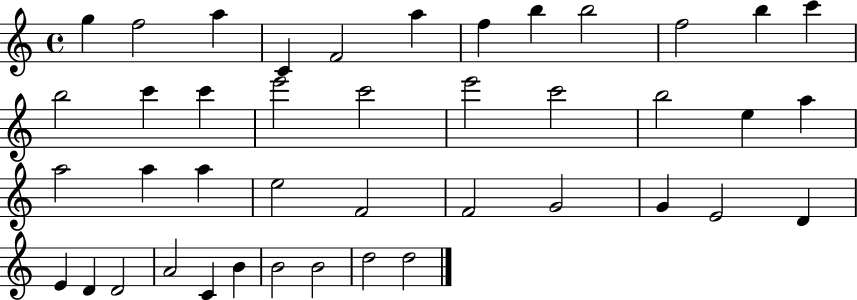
{
  \clef treble
  \time 4/4
  \defaultTimeSignature
  \key c \major
  g''4 f''2 a''4 | c'4 f'2 a''4 | f''4 b''4 b''2 | f''2 b''4 c'''4 | \break b''2 c'''4 c'''4 | e'''2 c'''2 | e'''2 c'''2 | b''2 e''4 a''4 | \break a''2 a''4 a''4 | e''2 f'2 | f'2 g'2 | g'4 e'2 d'4 | \break e'4 d'4 d'2 | a'2 c'4 b'4 | b'2 b'2 | d''2 d''2 | \break \bar "|."
}